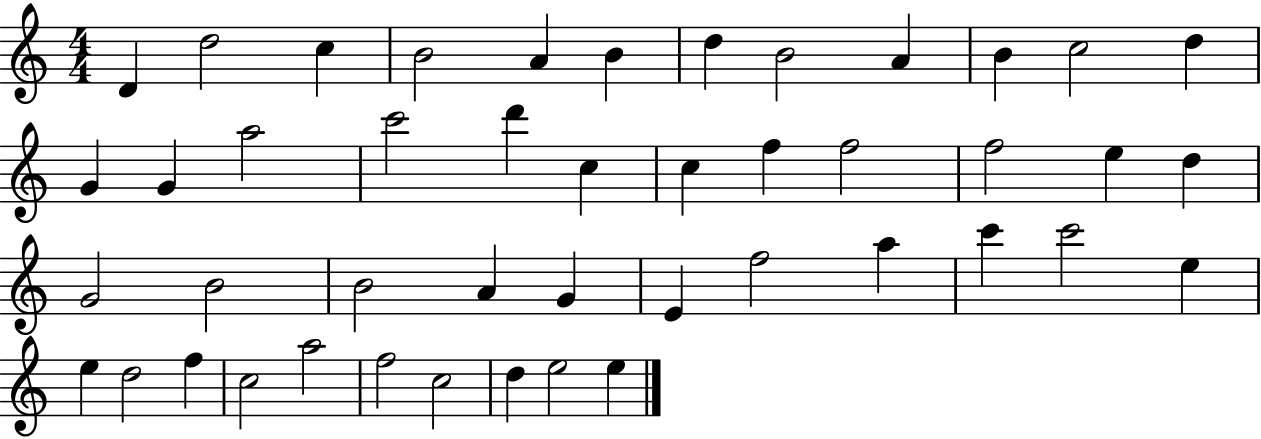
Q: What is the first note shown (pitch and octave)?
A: D4